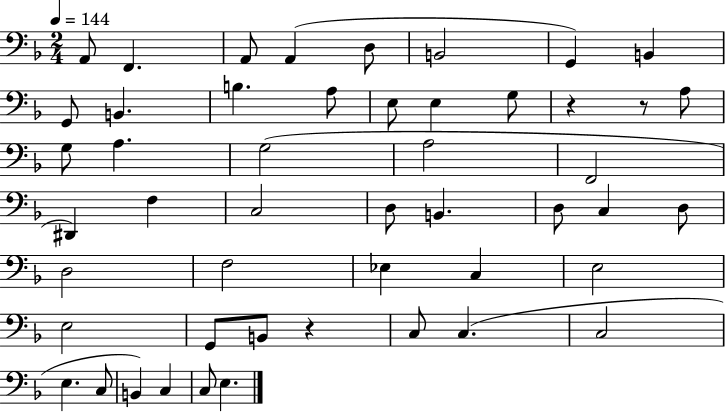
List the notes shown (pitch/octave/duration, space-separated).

A2/e F2/q. A2/e A2/q D3/e B2/h G2/q B2/q G2/e B2/q. B3/q. A3/e E3/e E3/q G3/e R/q R/e A3/e G3/e A3/q. G3/h A3/h F2/h D#2/q F3/q C3/h D3/e B2/q. D3/e C3/q D3/e D3/h F3/h Eb3/q C3/q E3/h E3/h G2/e B2/e R/q C3/e C3/q. C3/h E3/q. C3/e B2/q C3/q C3/e E3/q.